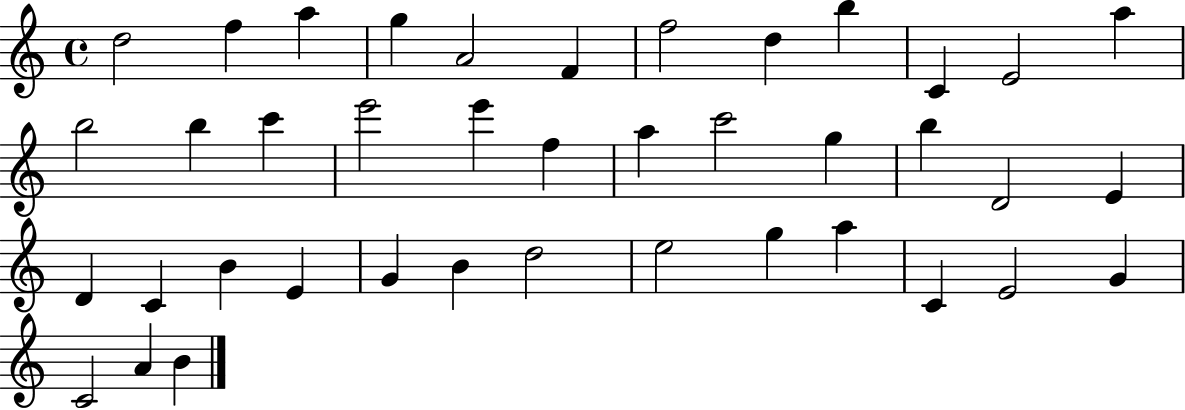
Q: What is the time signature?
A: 4/4